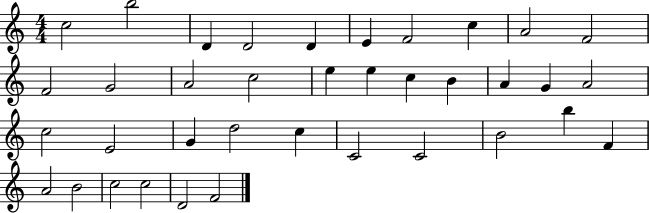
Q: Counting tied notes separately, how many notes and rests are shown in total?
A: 37